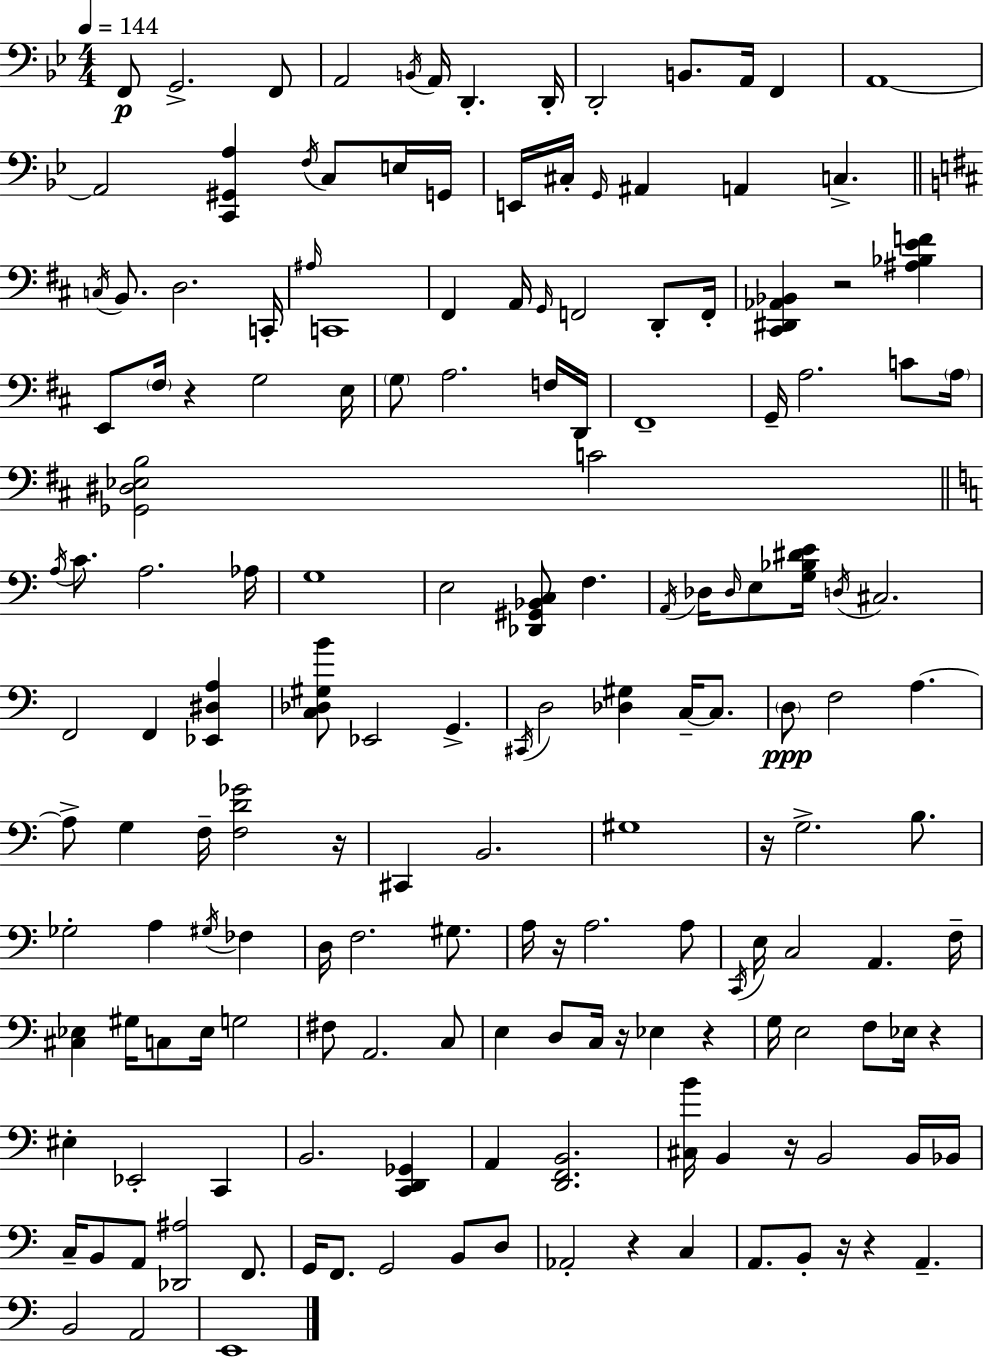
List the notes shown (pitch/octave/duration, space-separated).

F2/e G2/h. F2/e A2/h {B2/s} A2/s D2/q. D2/s D2/h B2/e. A2/s F2/q A2/w A2/h [C2,G#2,A3]/q {F3/s} C3/e E3/s G2/s E2/s C#3/s {G2/s} A#2/q A2/q C3/q. {C3/s} B2/e. D3/h. C2/s {A#3/s} C2/w F#2/q A2/s {G2/s} F2/h D2/e F2/s [C#2,D#2,Ab2,Bb2]/q R/h [A#3,Bb3,E4,F4]/q E2/e F#3/s R/q G3/h E3/s G3/e A3/h. F3/s D2/s F#2/w G2/s A3/h. C4/e A3/s [Gb2,D#3,Eb3,B3]/h C4/h {A3/s} C4/e. A3/h. Ab3/s G3/w E3/h [Db2,G#2,Bb2,C3]/e F3/q. {A2/s} Db3/s {Db3/s} E3/e [G3,Bb3,D#4,E4]/s {D3/s} C#3/h. F2/h F2/q [Eb2,D#3,A3]/q [C3,Db3,G#3,B4]/e Eb2/h G2/q. {C#2/s} D3/h [Db3,G#3]/q C3/s C3/e. D3/e F3/h A3/q. A3/e G3/q F3/s [F3,D4,Gb4]/h R/s C#2/q B2/h. G#3/w R/s G3/h. B3/e. Gb3/h A3/q {G#3/s} Fb3/q D3/s F3/h. G#3/e. A3/s R/s A3/h. A3/e {C2/s} E3/s C3/h A2/q. F3/s [C#3,Eb3]/q G#3/s C3/e Eb3/s G3/h F#3/e A2/h. C3/e E3/q D3/e C3/s R/s Eb3/q R/q G3/s E3/h F3/e Eb3/s R/q E#3/q Eb2/h C2/q B2/h. [C2,D2,Gb2]/q A2/q [D2,F2,B2]/h. [C#3,B4]/s B2/q R/s B2/h B2/s Bb2/s C3/s B2/e A2/e [Db2,A#3]/h F2/e. G2/s F2/e. G2/h B2/e D3/e Ab2/h R/q C3/q A2/e. B2/e R/s R/q A2/q. B2/h A2/h E2/w